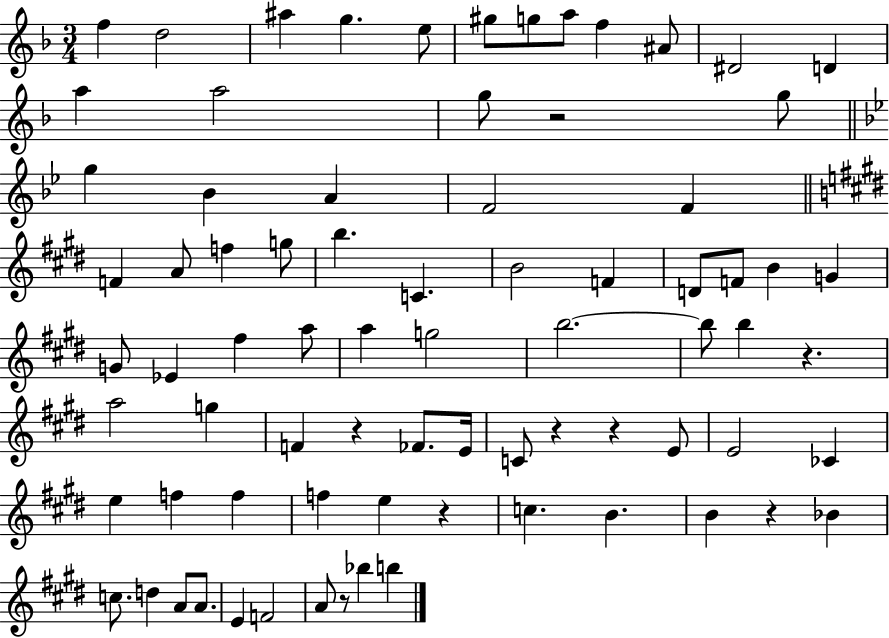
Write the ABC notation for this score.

X:1
T:
M:3/4
L:1/8
K:F
f2 d4 | ^a2 g3 e | ^g =g a f2 ^A | ^D4 =D2 |
a2 a4 | g z4 g ||
K:Bb
g2 B2 A2 | F4 F2 ||
K:E
=F2 A =f2 =g | b3 =C3 | B4 =F2 | =D =F B2 =G2 |
=G _E2 f2 a | a2 =g4 | b6- | b b2 z3 |
a4 =g2 | =F2 z2 _F3/2 E/2 | =C z2 z2 E | E4 _C2 |
e2 =f2 =f2 | =f2 e2 z2 | =c3 B3 | B2 z2 _B2 |
=c3/2 =d2 A A3/2 | E2 =F4 | A z _b2 =b2 |]